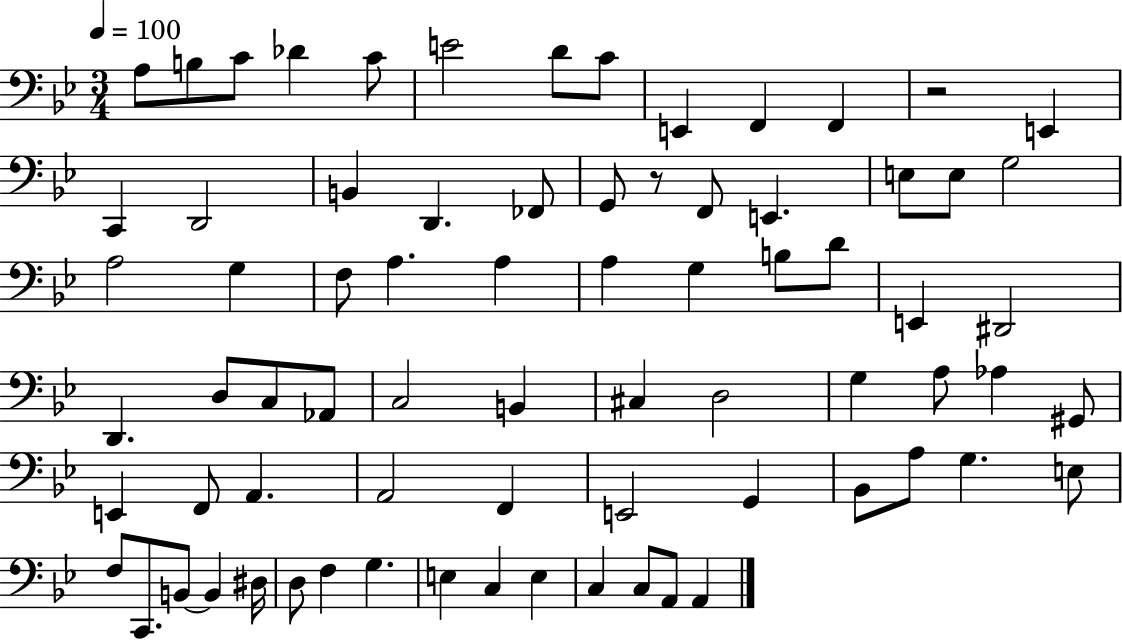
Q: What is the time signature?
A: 3/4